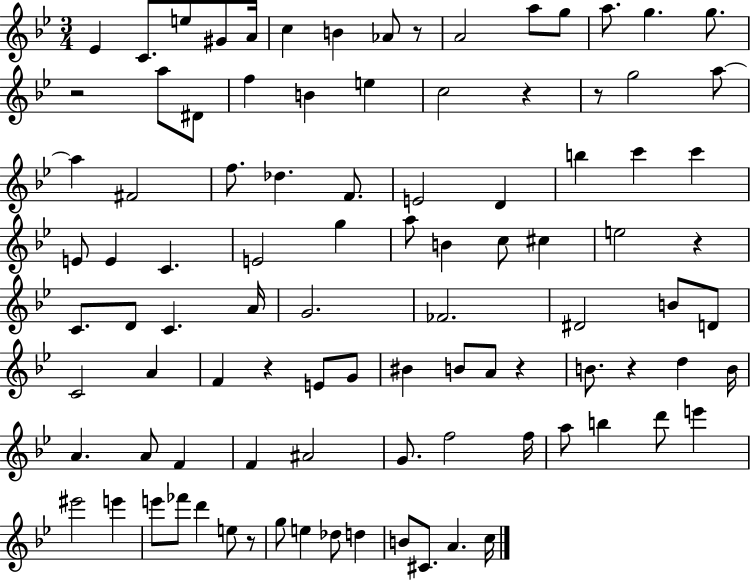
{
  \clef treble
  \numericTimeSignature
  \time 3/4
  \key bes \major
  ees'4 c'8. e''8 gis'8 a'16 | c''4 b'4 aes'8 r8 | a'2 a''8 g''8 | a''8. g''4. g''8. | \break r2 a''8 dis'8 | f''4 b'4 e''4 | c''2 r4 | r8 g''2 a''8~ | \break a''4 fis'2 | f''8. des''4. f'8. | e'2 d'4 | b''4 c'''4 c'''4 | \break e'8 e'4 c'4. | e'2 g''4 | a''8 b'4 c''8 cis''4 | e''2 r4 | \break c'8. d'8 c'4. a'16 | g'2. | fes'2. | dis'2 b'8 d'8 | \break c'2 a'4 | f'4 r4 e'8 g'8 | bis'4 b'8 a'8 r4 | b'8. r4 d''4 b'16 | \break a'4. a'8 f'4 | f'4 ais'2 | g'8. f''2 f''16 | a''8 b''4 d'''8 e'''4 | \break eis'''2 e'''4 | e'''8 fes'''8 d'''4 e''8 r8 | g''8 e''4 des''8 d''4 | b'8 cis'8. a'4. c''16 | \break \bar "|."
}